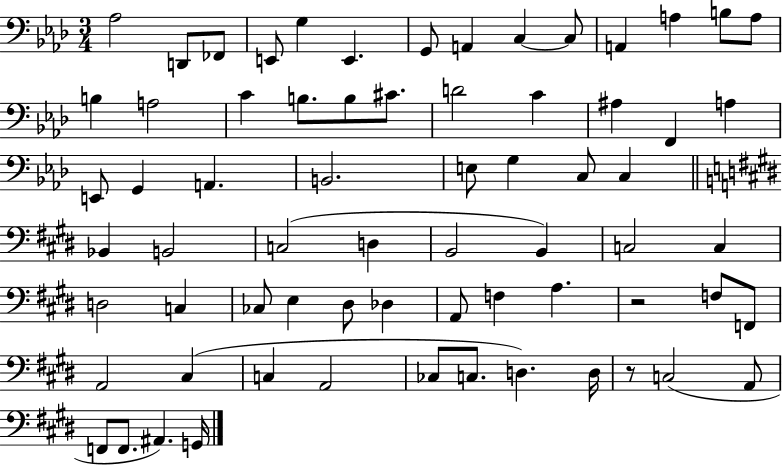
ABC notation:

X:1
T:
M:3/4
L:1/8
K:Ab clef=bass
A,4 =D,, _F,, | =E,, G,2 =E,,3 | G,, =A,,2 C,2- C, | =A,,2 =A,2 =B, =A, |
=B,2 =A,4 | C2 =B,3/2 =B, ^C3/2 | =D4 C2 | ^A,2 F,,2 =A,2 |
=E,, G,,2 =A,,3 | =B,,6 | =E, G,2 C, C,2 ||
K:E clef=bass
_B,,2 =B,,4 | (=C,4 =D,2 | B,,4 B,,2) | =C,4 =C,2 |
=D,4 =C,2 | _C, E,2 D, _D,2 | A,, =F,2 A,3 | z4 =F, =F,, |
A,,4 (C,2 | =C,2 A,,4 | _C, =C,3/2 =D,3) =D,/2 | z (=C,4 A,, |
=F,, =F,,3/2 ^A,,3) =G,,/2 |]